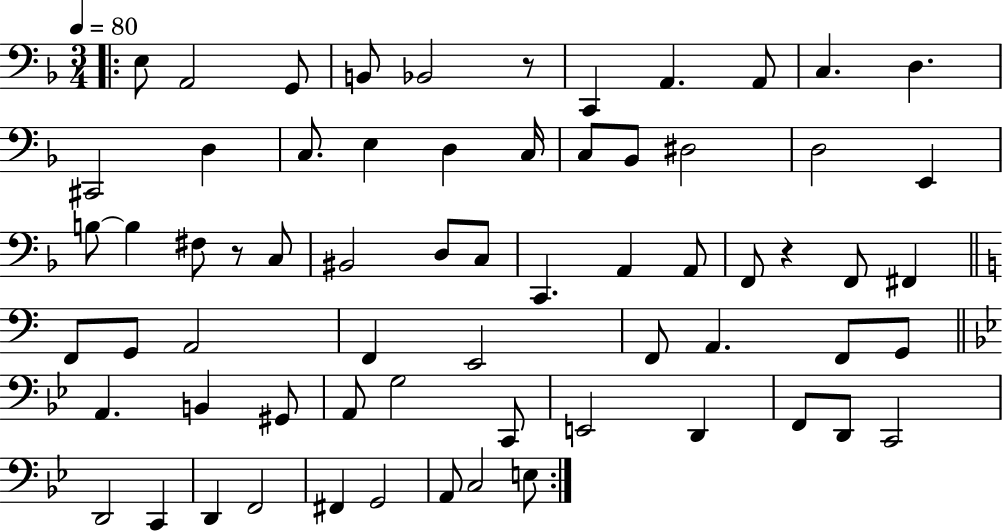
X:1
T:
M:3/4
L:1/8
Q:1/4=80
K:F clef=bass
|: E, A,,4 G,, | =B,, _B,,4 z | C,,2 A,,3 A,, | C,3 D,3 |
^C,,4 D,2 | C,3/2 E,2 D,2 C,/2 | C, B,, ^D,4 | D,4 E,,2 |
=B,- =B,2 ^F, z C, | ^B,,4 D, C, | C,,3 A,,2 A,, | F,, z2 F,, ^F,,2 ||
K:Am clef=bass
F,, G,, A,,4 | F,,2 E,,4 | F,, A,,3 F,, G,, ||
K:Bb clef=bass
A,,3 =B,,2 ^G,, | A,, G,4 C,, | =E,,4 D,,2 | F,, D,, C,,4 |
D,,4 C,,2 | D,,2 F,,4 | ^F,,2 G,,4 | A,, C,4 =E, :|